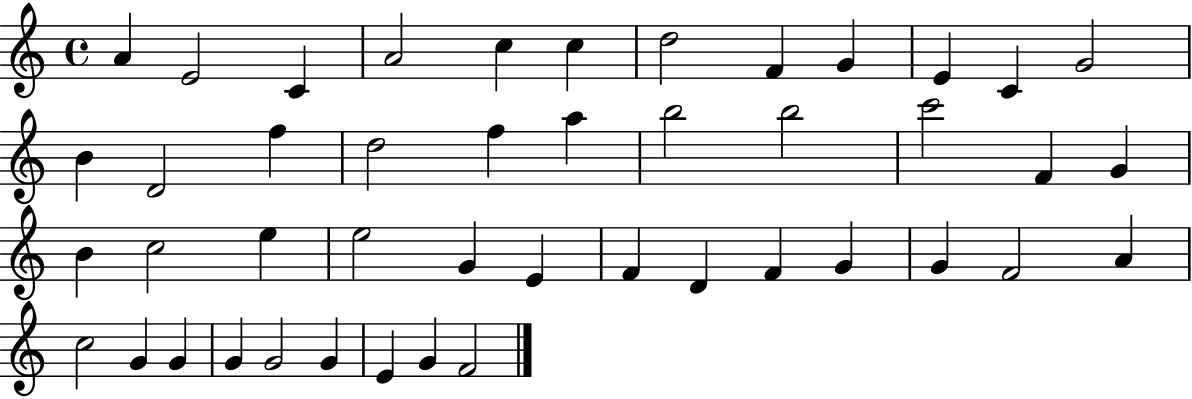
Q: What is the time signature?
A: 4/4